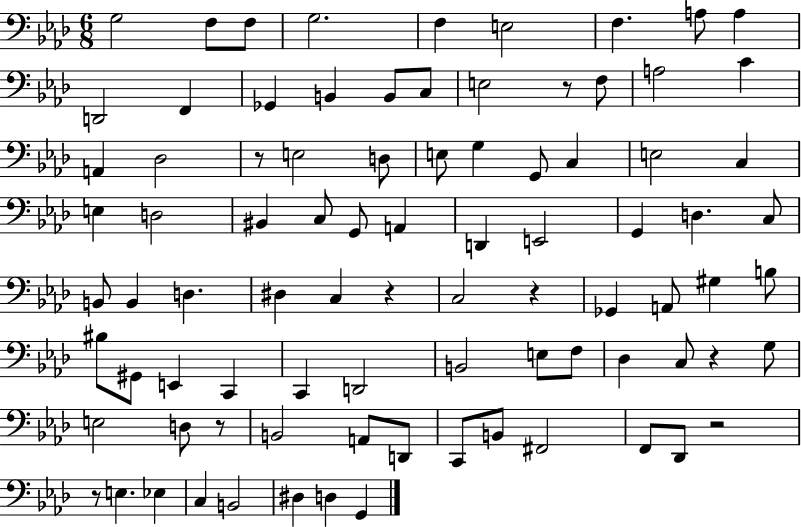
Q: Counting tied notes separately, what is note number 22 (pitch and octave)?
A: E3